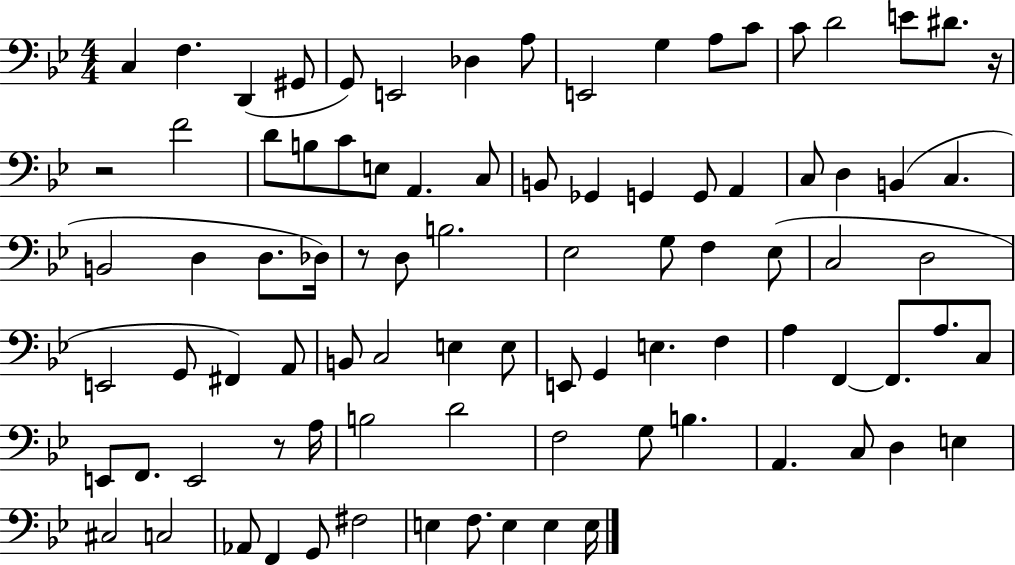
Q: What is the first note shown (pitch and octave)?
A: C3